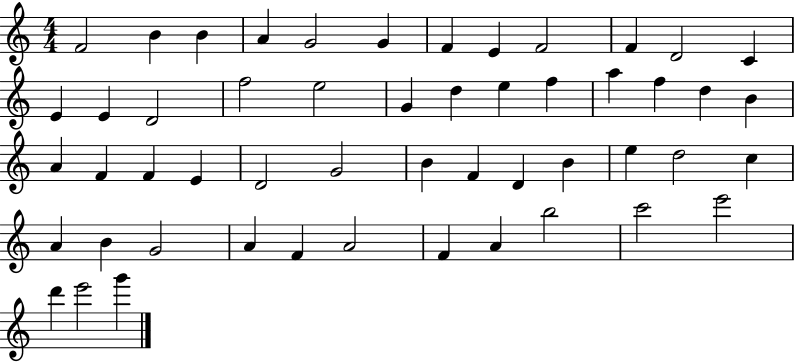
F4/h B4/q B4/q A4/q G4/h G4/q F4/q E4/q F4/h F4/q D4/h C4/q E4/q E4/q D4/h F5/h E5/h G4/q D5/q E5/q F5/q A5/q F5/q D5/q B4/q A4/q F4/q F4/q E4/q D4/h G4/h B4/q F4/q D4/q B4/q E5/q D5/h C5/q A4/q B4/q G4/h A4/q F4/q A4/h F4/q A4/q B5/h C6/h E6/h D6/q E6/h G6/q